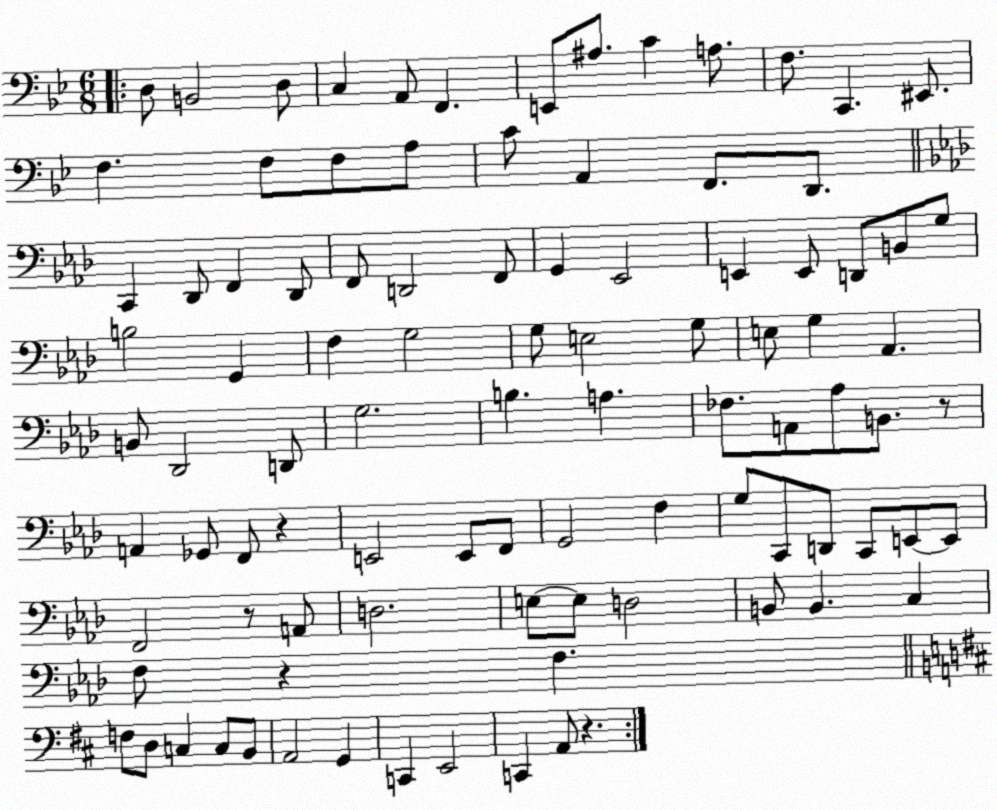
X:1
T:
M:6/8
L:1/8
K:Bb clef=bass
|: D, =B,,4 D, | C,2 A,, F,,3 | =E,, ^A,3/2 C2 =A,3/2 | F,3/2 C,,3 ^E,,3/2 |
F,3 F, F, A, | C A,,2 F,,3/2 D,,3/2 ||
K:Ab clef=bass
C,,2 D,, F,,2 D,, | F,, =D,,4 F,, | G,,2 E,,4 | =E,,2 =E,, =D,, =B,, G, |
=B,4 G,,2 | F,2 G,4 | G, =E,4 G, | =E, G,2 A,,3 |
=B,, D,,4 =D,, | G,6 | =B,3 =A,3 | _F,3/2 =A,, _A, =B,,3/2 z |
=A,,2 _G,, F,, z2 | =E,,4 =E,, F,, | G,,4 F,2 | G, C,, =D,, C,, =E,,- =E,, |
F,,4 z =A,, | =D,6 | =E,- =E, =D,4 | =B,, =B,,3 C,2 |
F, z2 F,3 ||
K:D clef=bass
=F, D, =C,2 =C, B,, | A,,4 G,,2 | =C,,2 E,,4 | =C,,2 A,, z3 :|